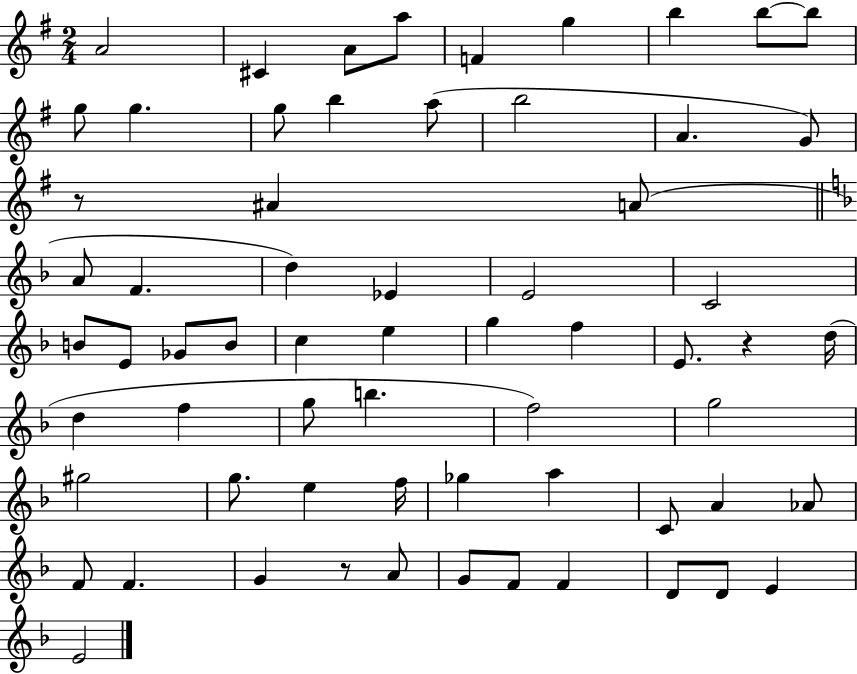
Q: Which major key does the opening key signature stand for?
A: G major